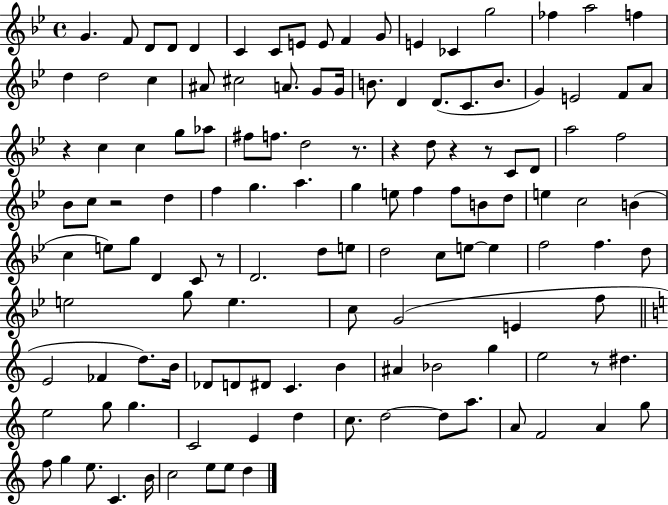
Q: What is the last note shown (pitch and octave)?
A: D5